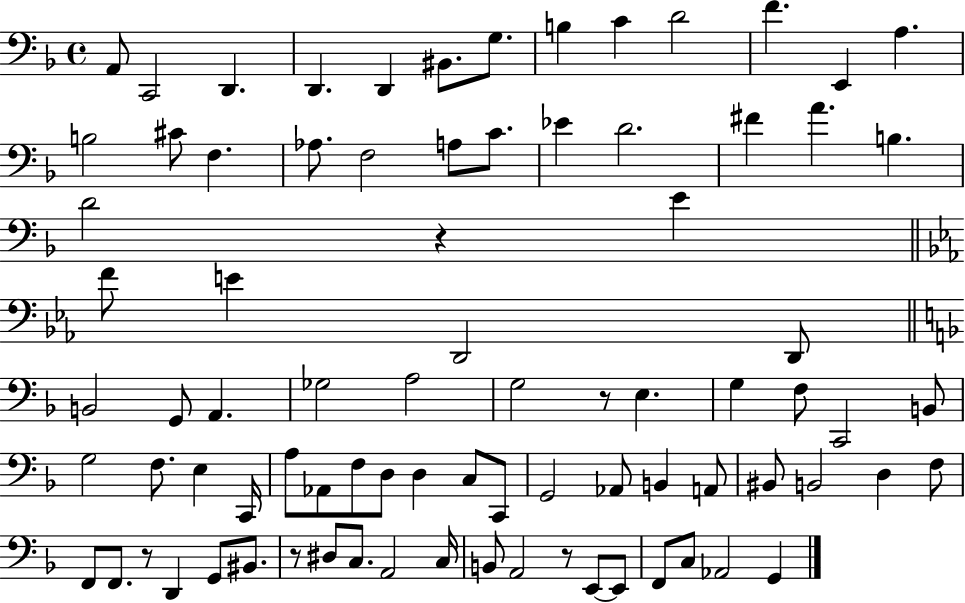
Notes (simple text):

A2/e C2/h D2/q. D2/q. D2/q B#2/e. G3/e. B3/q C4/q D4/h F4/q. E2/q A3/q. B3/h C#4/e F3/q. Ab3/e. F3/h A3/e C4/e. Eb4/q D4/h. F#4/q A4/q. B3/q. D4/h R/q E4/q F4/e E4/q D2/h D2/e B2/h G2/e A2/q. Gb3/h A3/h G3/h R/e E3/q. G3/q F3/e C2/h B2/e G3/h F3/e. E3/q C2/s A3/e Ab2/e F3/e D3/e D3/q C3/e C2/e G2/h Ab2/e B2/q A2/e B#2/e B2/h D3/q F3/e F2/e F2/e. R/e D2/q G2/e B#2/e. R/e D#3/e C3/e. A2/h C3/s B2/e A2/h R/e E2/e E2/e F2/e C3/e Ab2/h G2/q